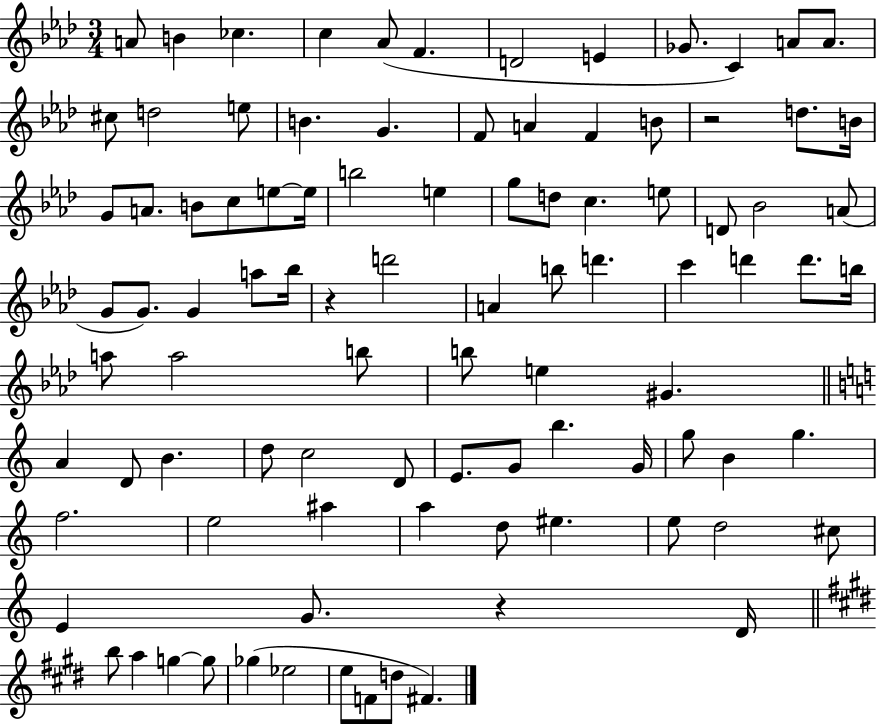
A4/e B4/q Cb5/q. C5/q Ab4/e F4/q. D4/h E4/q Gb4/e. C4/q A4/e A4/e. C#5/e D5/h E5/e B4/q. G4/q. F4/e A4/q F4/q B4/e R/h D5/e. B4/s G4/e A4/e. B4/e C5/e E5/e E5/s B5/h E5/q G5/e D5/e C5/q. E5/e D4/e Bb4/h A4/e G4/e G4/e. G4/q A5/e Bb5/s R/q D6/h A4/q B5/e D6/q. C6/q D6/q D6/e. B5/s A5/e A5/h B5/e B5/e E5/q G#4/q. A4/q D4/e B4/q. D5/e C5/h D4/e E4/e. G4/e B5/q. G4/s G5/e B4/q G5/q. F5/h. E5/h A#5/q A5/q D5/e E#5/q. E5/e D5/h C#5/e E4/q G4/e. R/q D4/s B5/e A5/q G5/q G5/e Gb5/q Eb5/h E5/e F4/e D5/e F#4/q.